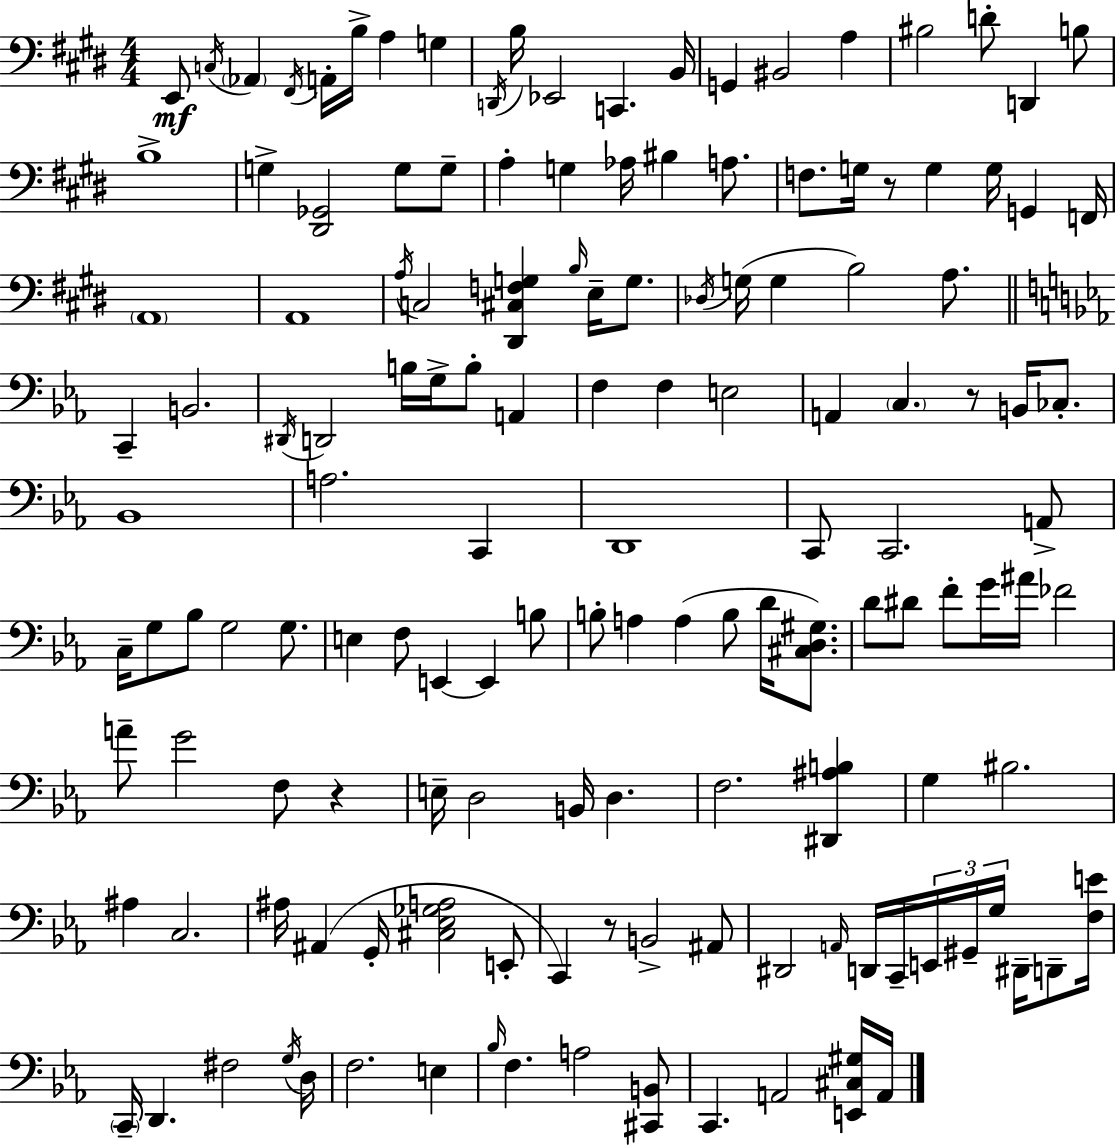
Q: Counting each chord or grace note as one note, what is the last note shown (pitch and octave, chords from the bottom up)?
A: A2